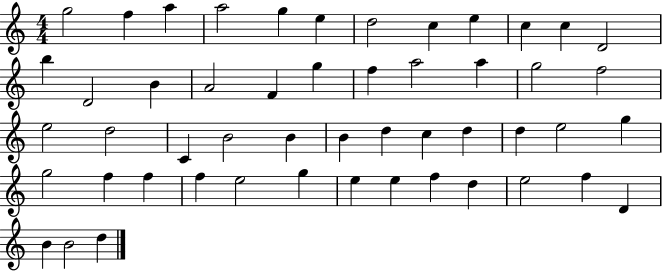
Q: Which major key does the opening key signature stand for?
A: C major